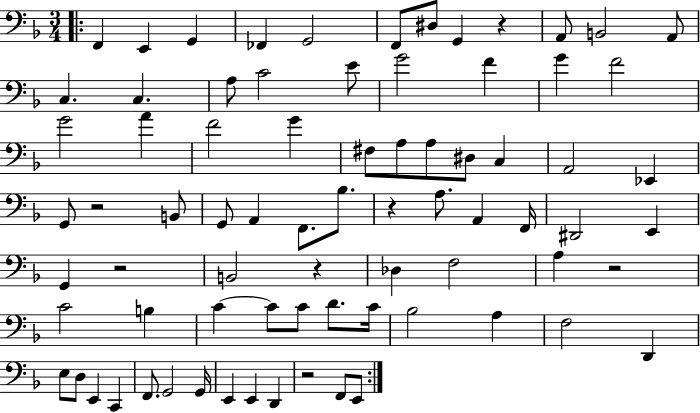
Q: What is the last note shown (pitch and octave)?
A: E2